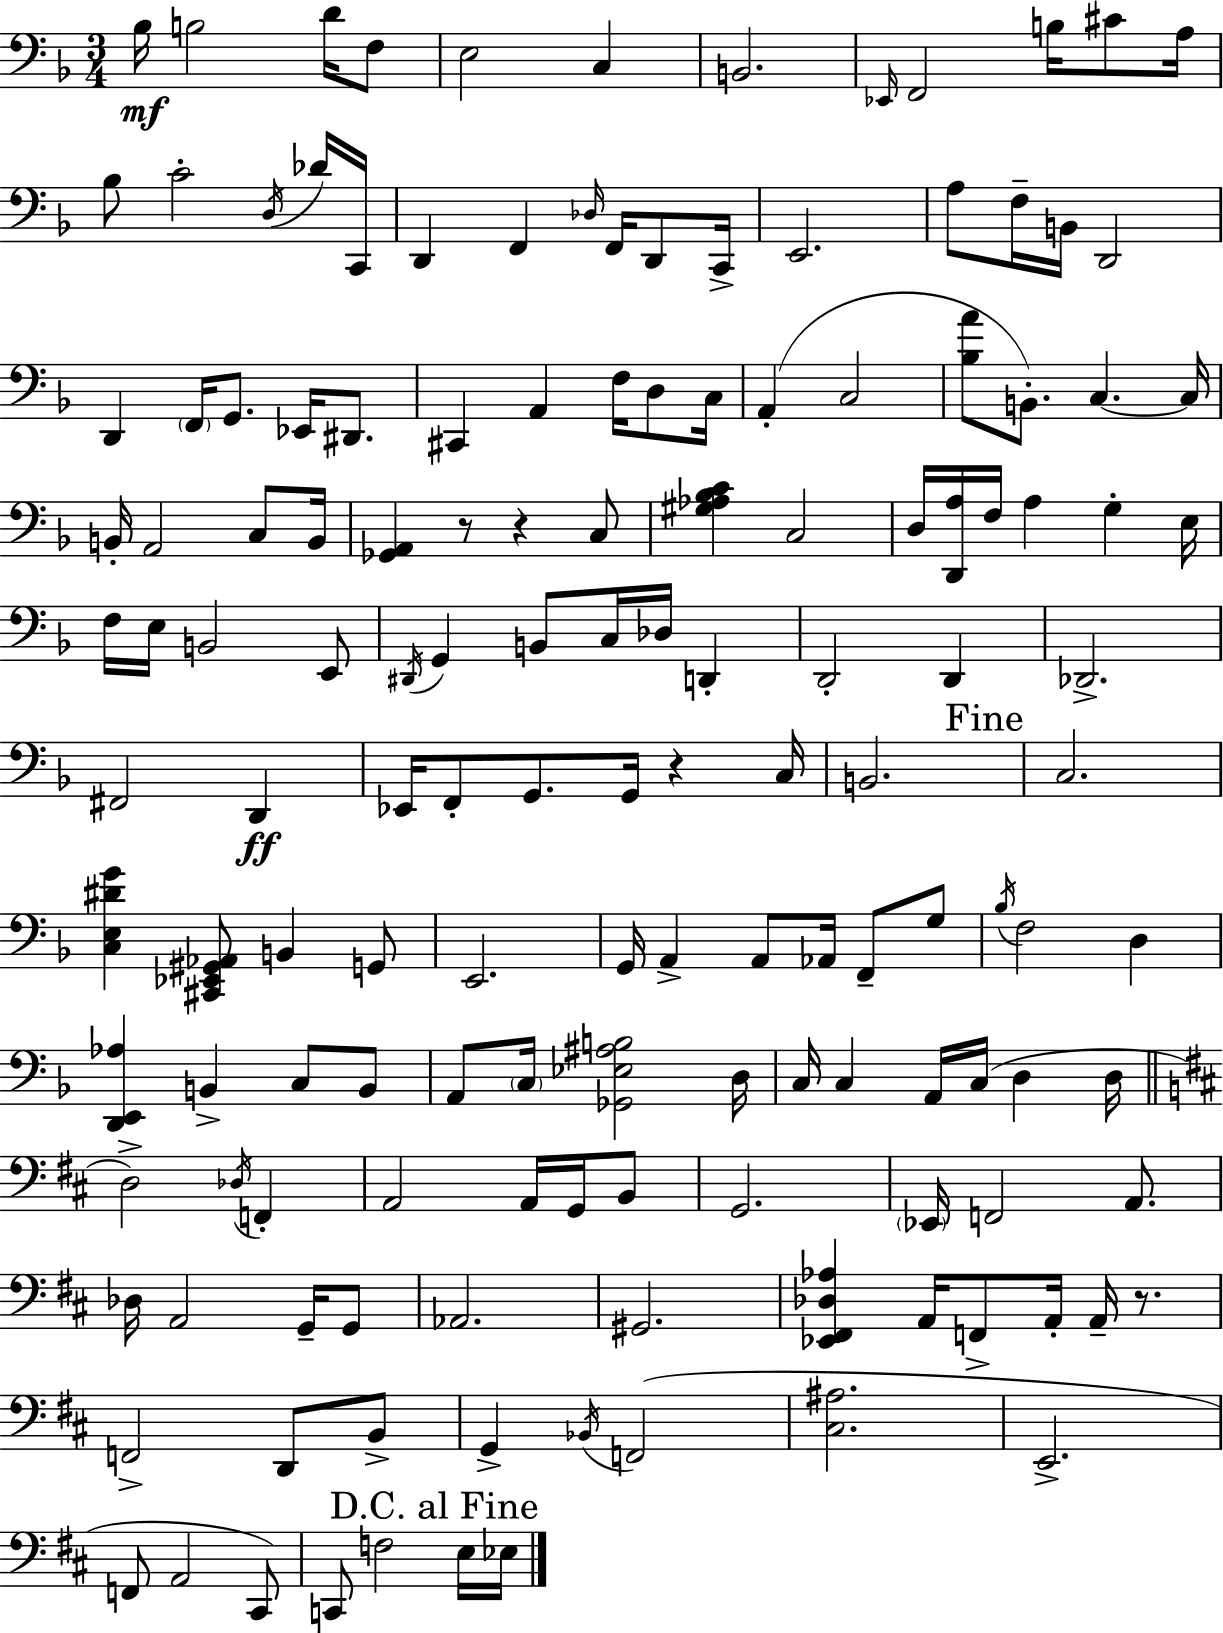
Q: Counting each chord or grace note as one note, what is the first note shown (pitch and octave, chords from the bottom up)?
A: Bb3